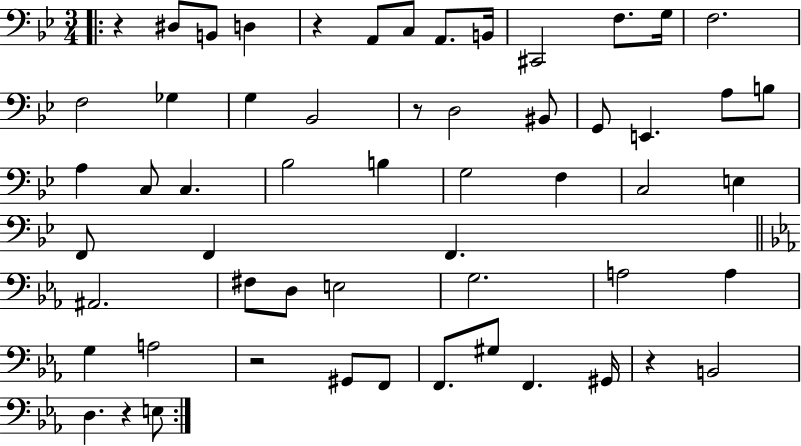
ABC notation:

X:1
T:
M:3/4
L:1/8
K:Bb clef=bass
|: z2 ^D, =B,, =D,2 | z2 A,, C, A,,3/2 =B,,/2 | ^C,,4 F,3/2 G,/2 | F,6 |
F,4 _G,2 | G,2 B,,4 | z D,4 ^B,, | G,, =E,,3 A, =B, |
A,2 C, C,3 | B,4 =B,2 | G,4 F,2 | C,4 =E,2 |
F,, F,,2 F,,3 ||
K:Eb clef=bass
^A,,6 | ^F, D, =E,4 | G,6 | =A,4 =A,2 |
G,2 =A,4 | z4 ^G,, F,, | F,,3/2 ^G, F,,3 ^G,,/2 | z2 =B,,4 |
D,3 z2 =E, :|